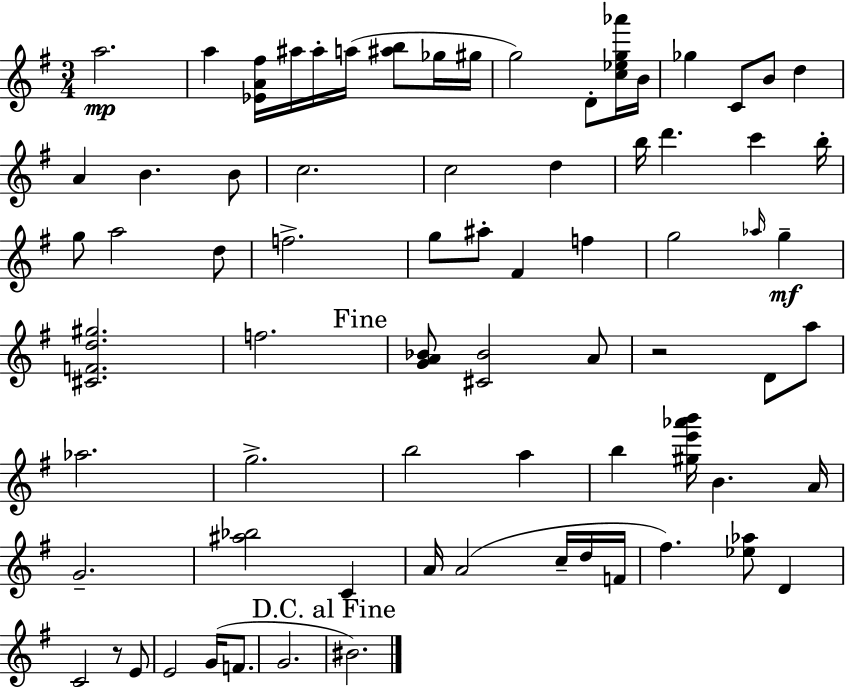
X:1
T:
M:3/4
L:1/8
K:G
!mp!a6 | a2 [_EAf]/2 ^a/2 .^a/2 (=a/2 [^ab] _g/2 ^g/2 | g4) .D [c_eg_a']/2 B/2 | _g2 C B d2 |
A2 B3 B | c6 | c4 d2 | b/2 d'3 c'2 .b/2 |
g a4 d | !accent!=f6 | g .^a F2 =f2 | g4 {_a/2} !mf!!tenuto!g2 |
[^C=Fd^g]6 | =f6 "^Fine"| [GA_B] [^C_B]4 A | z4 D a |
_a6 | !accent!g6 | b4 a2 | b2 [^ge'_a'b']/2 B3 =A/2 |
!tenuto!G6 | [^a_b]4 C2 | A/2 (A4 !tenuto!c/2 d/2 =F/2 | f3) [_e_a] D2 |
C4 z E | E4 (G/2 =F3/2 | G6 | ^B6) "^D.C. al Fine"|]